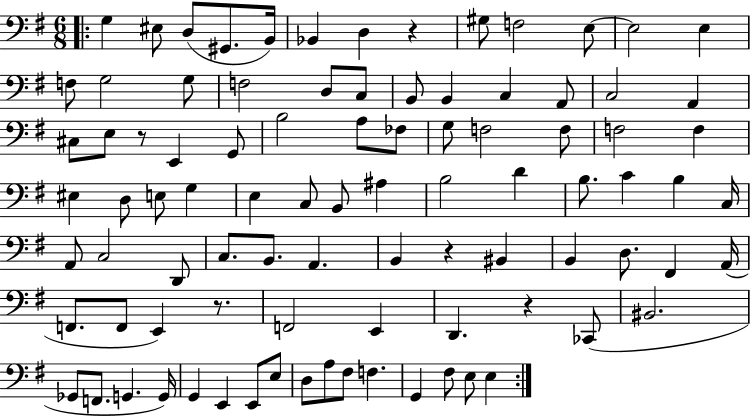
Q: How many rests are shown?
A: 5